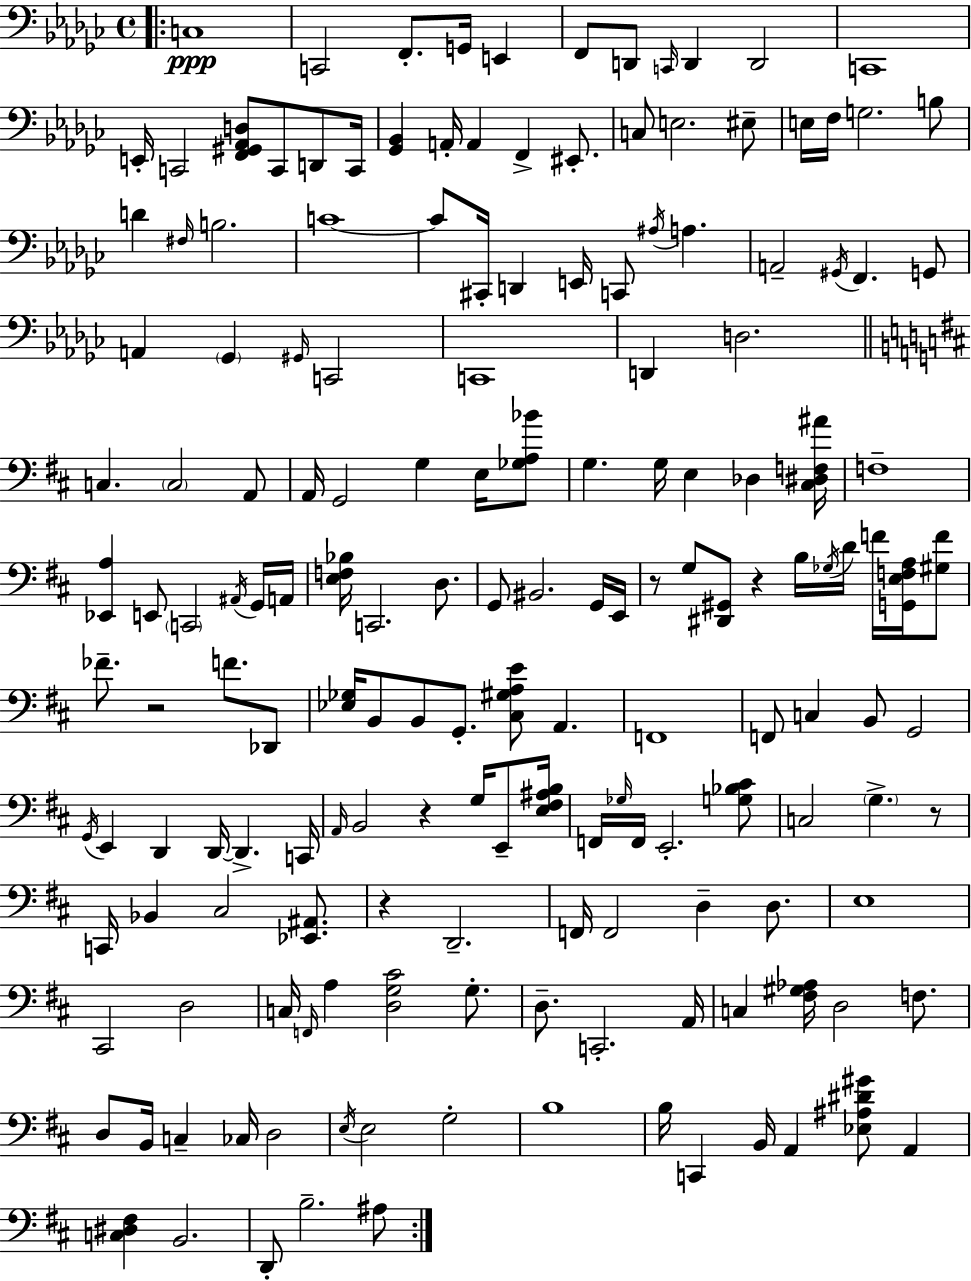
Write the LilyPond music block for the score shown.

{
  \clef bass
  \time 4/4
  \defaultTimeSignature
  \key ees \minor
  \repeat volta 2 { \bar ".|:" c1\ppp | c,2 f,8.-. g,16 e,4 | f,8 d,8 \grace { c,16 } d,4 d,2 | c,1 | \break e,16-. c,2 <f, gis, aes, d>8 c,8 d,8 c,16 | <ges, bes,>4 a,16-. a,4 f,4-> eis,8.-. | c8 e2. eis8-- | e16 f16 g2. b8 | \break d'4 \grace { fis16 } b2. | c'1~ | c'8 cis,16-. d,4 e,16 c,8 \acciaccatura { ais16 } a4. | a,2-- \acciaccatura { gis,16 } f,4. g,8 | \break a,4 \parenthesize ges,4 \grace { gis,16 } c,2 | c,1 | d,4 d2. | \bar "||" \break \key d \major c4. \parenthesize c2 a,8 | a,16 g,2 g4 e16 <ges a bes'>8 | g4. g16 e4 des4 <cis dis f ais'>16 | f1-- | \break <ees, a>4 e,8 \parenthesize c,2 \acciaccatura { ais,16 } g,16 a,16 | <e f bes>16 c,2. d8. | g,8 bis,2. g,16 e,16 | r8 g8 <dis, gis,>8 r4 b16 \acciaccatura { ges16 } d'16 f'16 <g, e f a>16 <gis f'>8 | \break fes'8.-- r2 f'8. des,8 | <ees ges>16 b,8 b,8 g,8.-. <cis gis a e'>8 a,4. | f,1 | f,8 c4 b,8 g,2 | \break \acciaccatura { g,16 } e,4 d,4 d,16~ d,4.-> c,16 | \grace { a,16 } b,2 r4 g16 e,8-- <e fis ais b>16 | f,16 \grace { ges16 } f,16 e,2.-. <g bes cis'>8 | c2 \parenthesize g4.-> r8 | \break c,16 bes,4 cis2 <ees, ais,>8. | r4 d,2.-- | f,16 f,2 d4-- d8. | e1 | \break cis,2 d2 | c16 \grace { f,16 } a4 <d g cis'>2 g8.-. | d8.-- c,2.-. a,16 | c4 <fis gis aes>16 d2 f8. | \break d8 b,16 c4-- ces16 d2 | \acciaccatura { e16 } e2 g2-. | b1 | b16 c,4 b,16 a,4 <ees ais dis' gis'>8 a,4 | \break <c dis fis>4 b,2. | d,8-. b2.-- ais8 | }
}